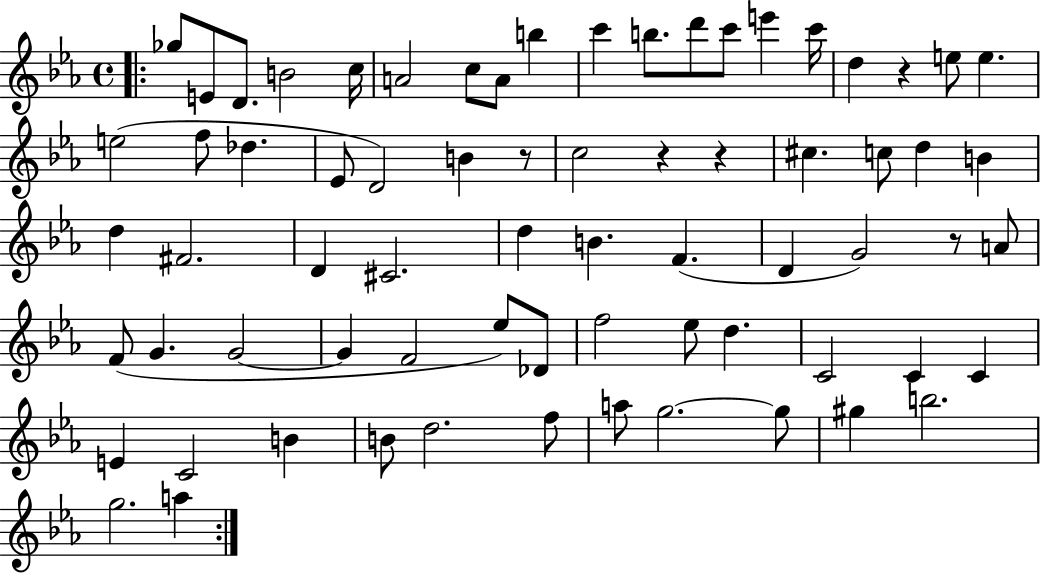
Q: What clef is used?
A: treble